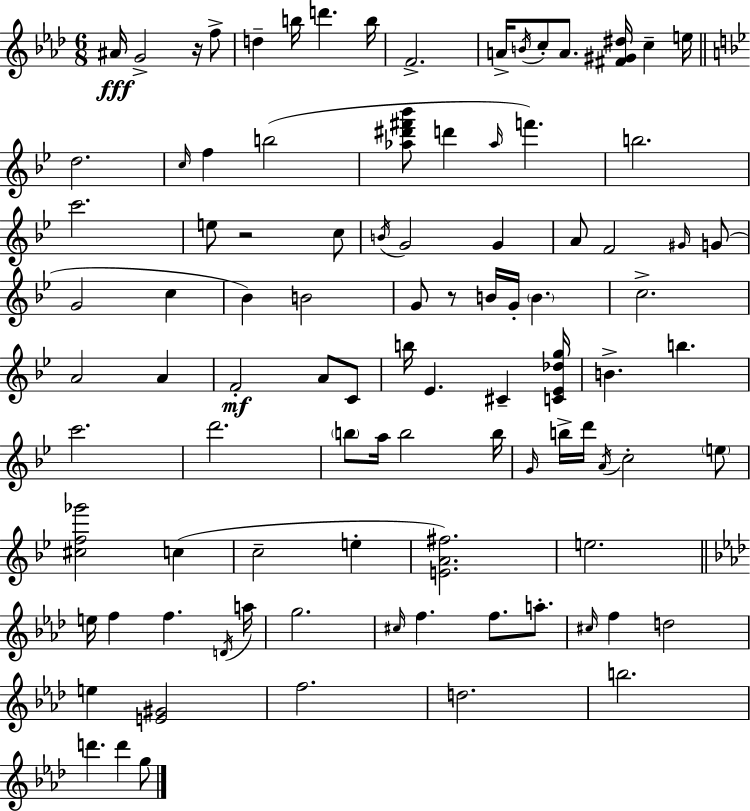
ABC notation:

X:1
T:
M:6/8
L:1/8
K:Fm
!fff!^A/2 !accent!G4 z/2 !accent!f | !tenuto!=d2 =b/2 =d'3 =b/2 | !accent!F6 | !accent!=A/2 {/=B/2} .c =A3/2 [^F^G^d]/2 !tenuto!c2 =e/2 ||
K:Bb
d6 | {c/2} f2 (=b4 | [_a^d'^f'b'] =d'2 {_a/2} =f'3) | =b6 |
c'6 | =e z4 c | {/=B/2} G4 G2 | A F4 {^G/2} (=G |
G4 c2 | B2) =B4 | G z =B/2 .G/2 =B3 | !accent!c6 |
A4 A2 | !mf!.F4 A C | =b/2 E3 !tenuto!^C2 [=CE_dg]/2 | !accent!=B3 =b3 |
c'6 | d'6 | =b a/2 =b4 =b/2 | {G/2} !accent!=b/2 d'/2 {/A/2} .c4 =e |
[^cf_g']4 (=c2 | !tenuto!c4 .=e2 | [=EA^f]6) | =e6 ||
K:Fm
=e/2 f2 f3 {/=D/2} =a/2 | g6 | {^c/2} f3 f3/2 .=a3/2 | {^c/2} f2 =d4 |
=e2 [=E^G]4 | f6 | =d6 | =b6 |
=d'3 =d'2 g |]